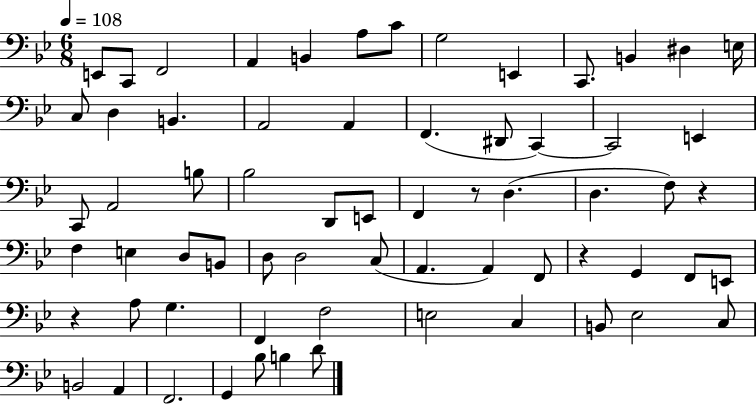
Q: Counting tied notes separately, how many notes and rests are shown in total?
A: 66